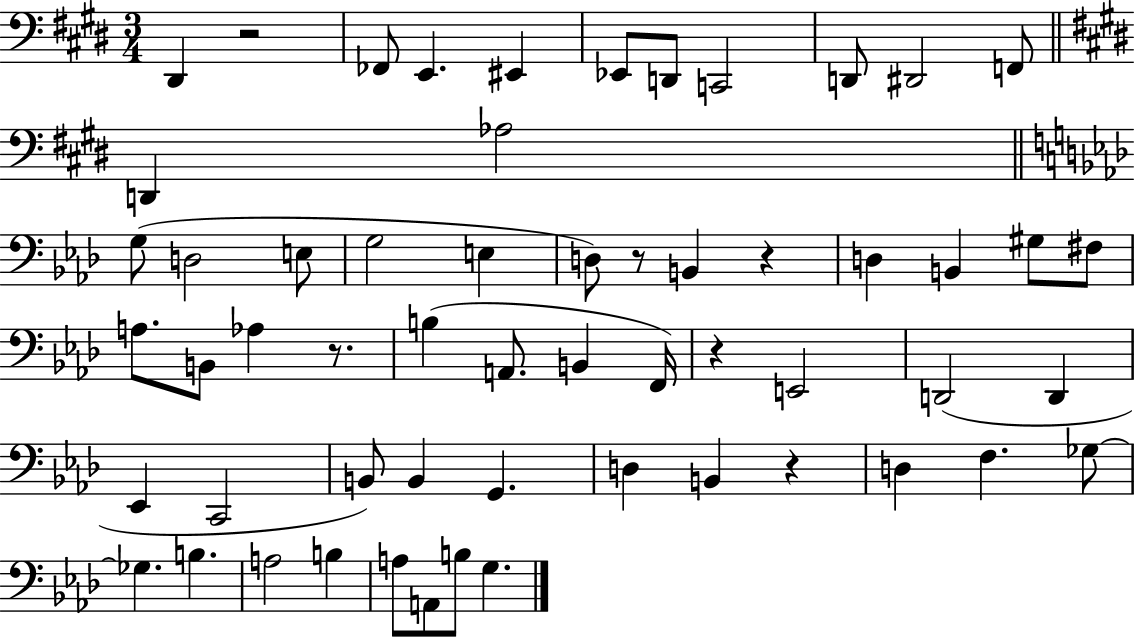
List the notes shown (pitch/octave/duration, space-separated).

D#2/q R/h Fb2/e E2/q. E#2/q Eb2/e D2/e C2/h D2/e D#2/h F2/e D2/q Ab3/h G3/e D3/h E3/e G3/h E3/q D3/e R/e B2/q R/q D3/q B2/q G#3/e F#3/e A3/e. B2/e Ab3/q R/e. B3/q A2/e. B2/q F2/s R/q E2/h D2/h D2/q Eb2/q C2/h B2/e B2/q G2/q. D3/q B2/q R/q D3/q F3/q. Gb3/e Gb3/q. B3/q. A3/h B3/q A3/e A2/e B3/e G3/q.